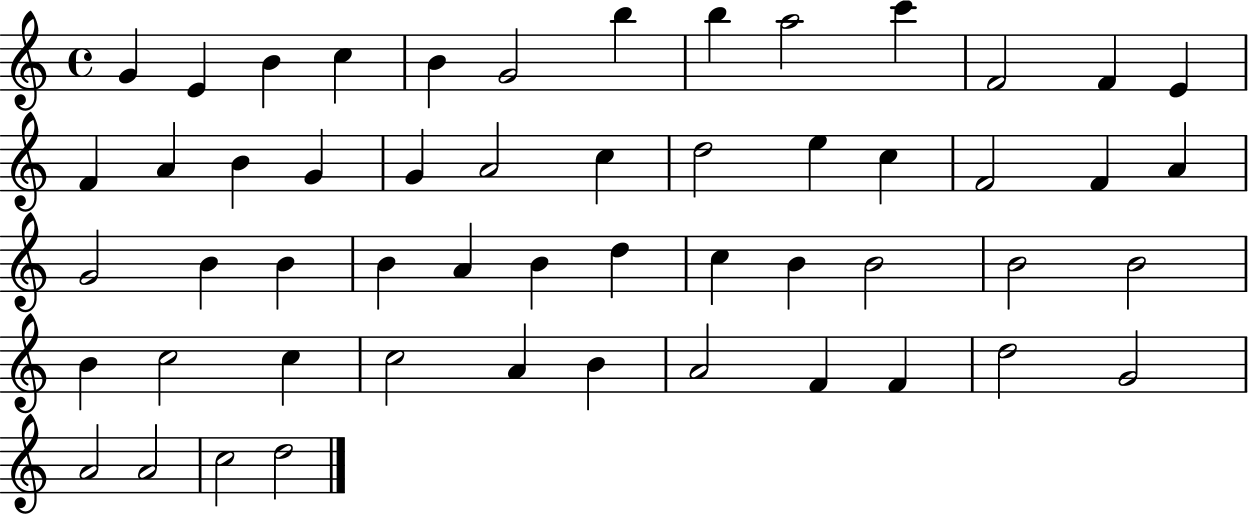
{
  \clef treble
  \time 4/4
  \defaultTimeSignature
  \key c \major
  g'4 e'4 b'4 c''4 | b'4 g'2 b''4 | b''4 a''2 c'''4 | f'2 f'4 e'4 | \break f'4 a'4 b'4 g'4 | g'4 a'2 c''4 | d''2 e''4 c''4 | f'2 f'4 a'4 | \break g'2 b'4 b'4 | b'4 a'4 b'4 d''4 | c''4 b'4 b'2 | b'2 b'2 | \break b'4 c''2 c''4 | c''2 a'4 b'4 | a'2 f'4 f'4 | d''2 g'2 | \break a'2 a'2 | c''2 d''2 | \bar "|."
}